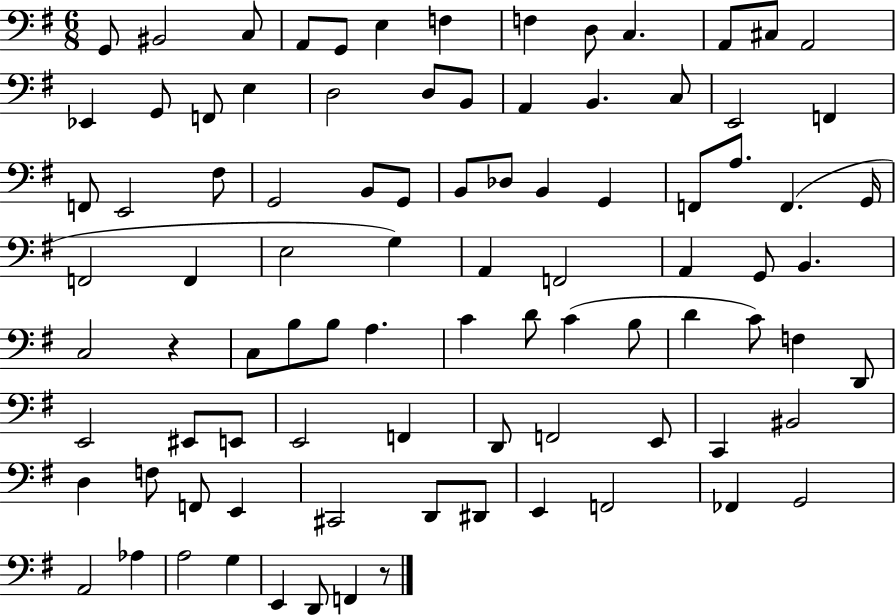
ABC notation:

X:1
T:
M:6/8
L:1/8
K:G clef=bass
G,, ^B,,4 C, | A,, G,, E,2 =F,2 | =F,2 D, C,3 | A,, ^C, A,,4 |
_E,,2 G,, =F,, =E,2 | D,4 D, B,, | A,,2 B,,3 C, | E,,4 =F,,2 |
=F,, E,,4 ^F, | G,,4 B,, G,, | B,, _D, B,,2 G,,2 | =F,, A,3/2 (=F,,3 G,,/2 |
=F,,4 =F,,2 | E,4 G,2) | A,,2 =F,,4 | A,,2 G,, B,,3 |
C,4 z2 | C, B, B, A,3 | C2 D (C2 B, | D2 C) =F,2 D,, |
E,,4 ^E,, =E,, | E,,4 =F,,2 | D,, =F,,4 E,, | C,,2 ^B,,4 |
D,2 =F, =F,, E,,2 | ^C,,4 D,, ^D,, | E,,2 =F,,4 | _F,,2 G,,4 |
A,,4 _A,2 | A,4 G,2 | E,,2 D,, =F,,2 z |]